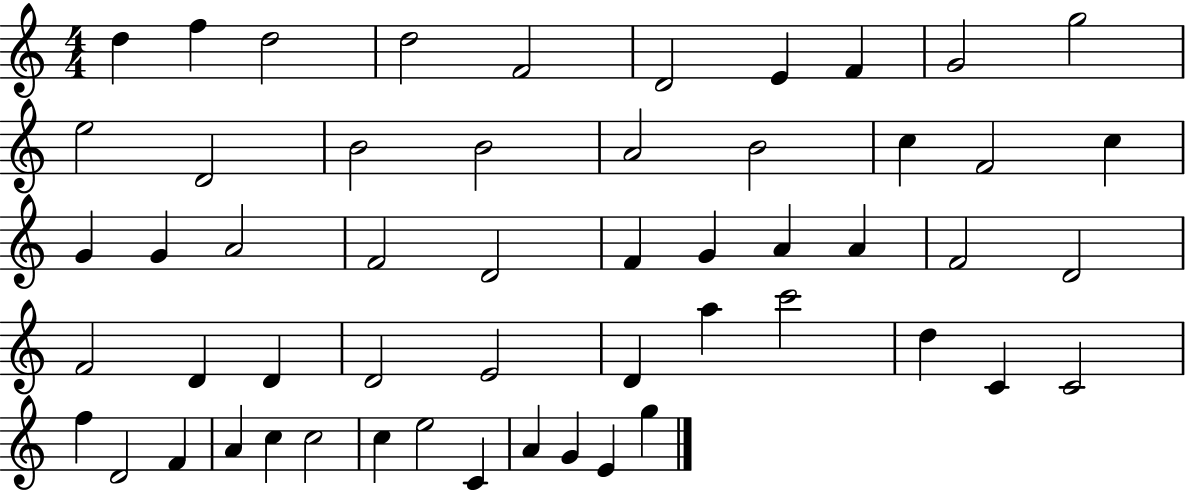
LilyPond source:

{
  \clef treble
  \numericTimeSignature
  \time 4/4
  \key c \major
  d''4 f''4 d''2 | d''2 f'2 | d'2 e'4 f'4 | g'2 g''2 | \break e''2 d'2 | b'2 b'2 | a'2 b'2 | c''4 f'2 c''4 | \break g'4 g'4 a'2 | f'2 d'2 | f'4 g'4 a'4 a'4 | f'2 d'2 | \break f'2 d'4 d'4 | d'2 e'2 | d'4 a''4 c'''2 | d''4 c'4 c'2 | \break f''4 d'2 f'4 | a'4 c''4 c''2 | c''4 e''2 c'4 | a'4 g'4 e'4 g''4 | \break \bar "|."
}